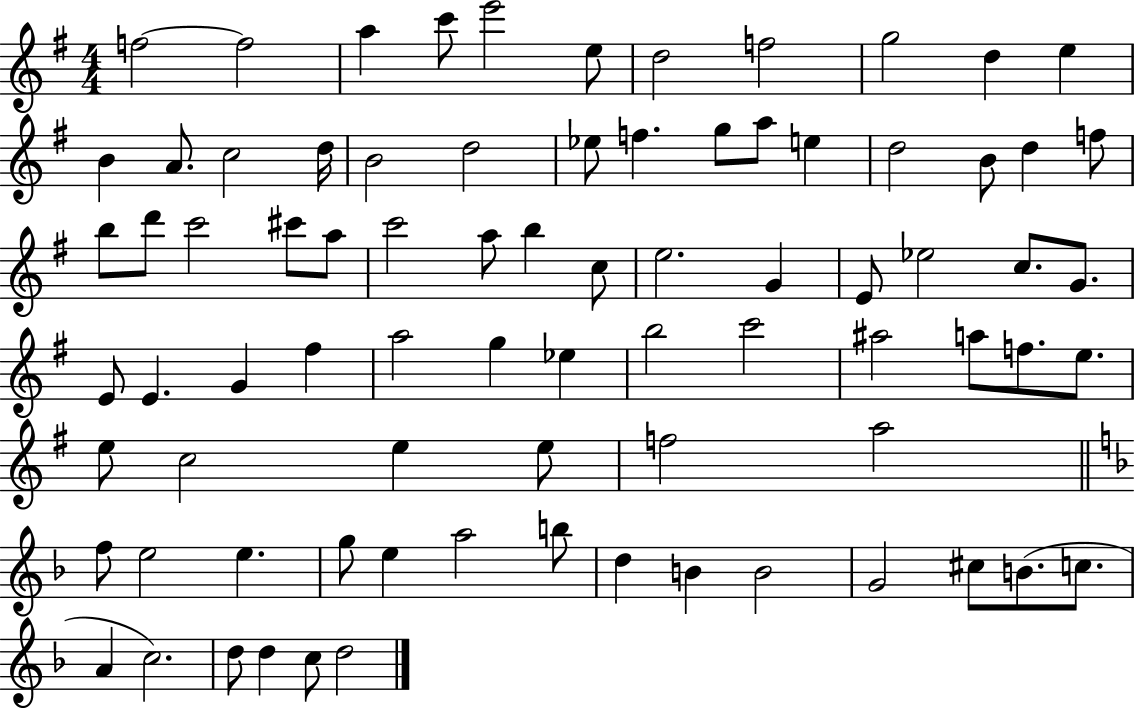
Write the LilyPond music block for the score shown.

{
  \clef treble
  \numericTimeSignature
  \time 4/4
  \key g \major
  f''2~ f''2 | a''4 c'''8 e'''2 e''8 | d''2 f''2 | g''2 d''4 e''4 | \break b'4 a'8. c''2 d''16 | b'2 d''2 | ees''8 f''4. g''8 a''8 e''4 | d''2 b'8 d''4 f''8 | \break b''8 d'''8 c'''2 cis'''8 a''8 | c'''2 a''8 b''4 c''8 | e''2. g'4 | e'8 ees''2 c''8. g'8. | \break e'8 e'4. g'4 fis''4 | a''2 g''4 ees''4 | b''2 c'''2 | ais''2 a''8 f''8. e''8. | \break e''8 c''2 e''4 e''8 | f''2 a''2 | \bar "||" \break \key d \minor f''8 e''2 e''4. | g''8 e''4 a''2 b''8 | d''4 b'4 b'2 | g'2 cis''8 b'8.( c''8. | \break a'4 c''2.) | d''8 d''4 c''8 d''2 | \bar "|."
}